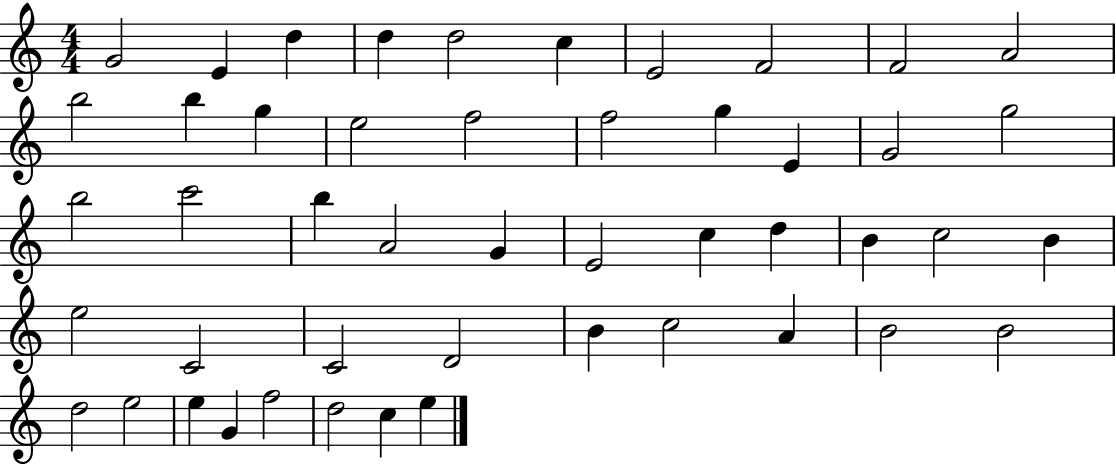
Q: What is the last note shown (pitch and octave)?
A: E5